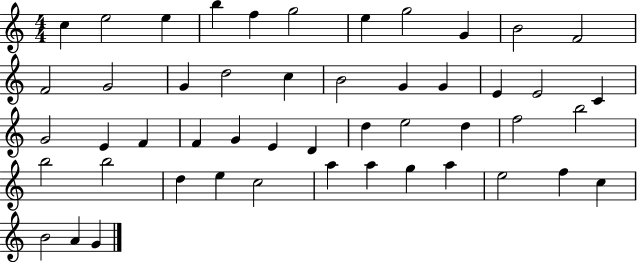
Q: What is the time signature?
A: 4/4